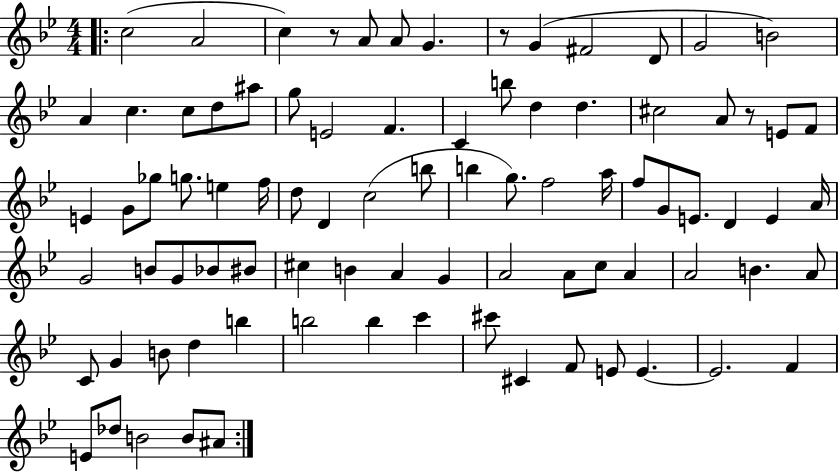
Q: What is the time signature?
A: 4/4